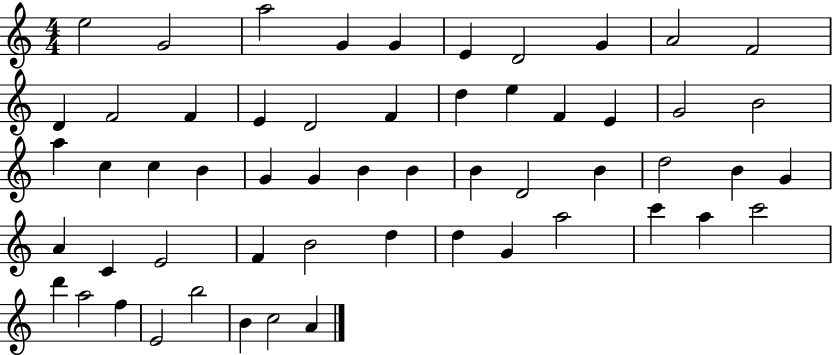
X:1
T:
M:4/4
L:1/8
K:C
e4 G4 | a4 G2 G2 | E2 D4 G2 | A4 F4 |
D2 F4 F2 | E2 D4 F2 | d2 e2 F2 E2 | G4 B4 |
a2 c2 c2 B2 | G2 G2 B2 B2 | B2 D4 B2 | d4 B2 G2 |
A2 C2 E4 | F2 B4 d2 | d2 G2 a4 | c'2 a2 c'4 |
d'2 a4 f2 | E4 b4 | B2 c4 A2 |]